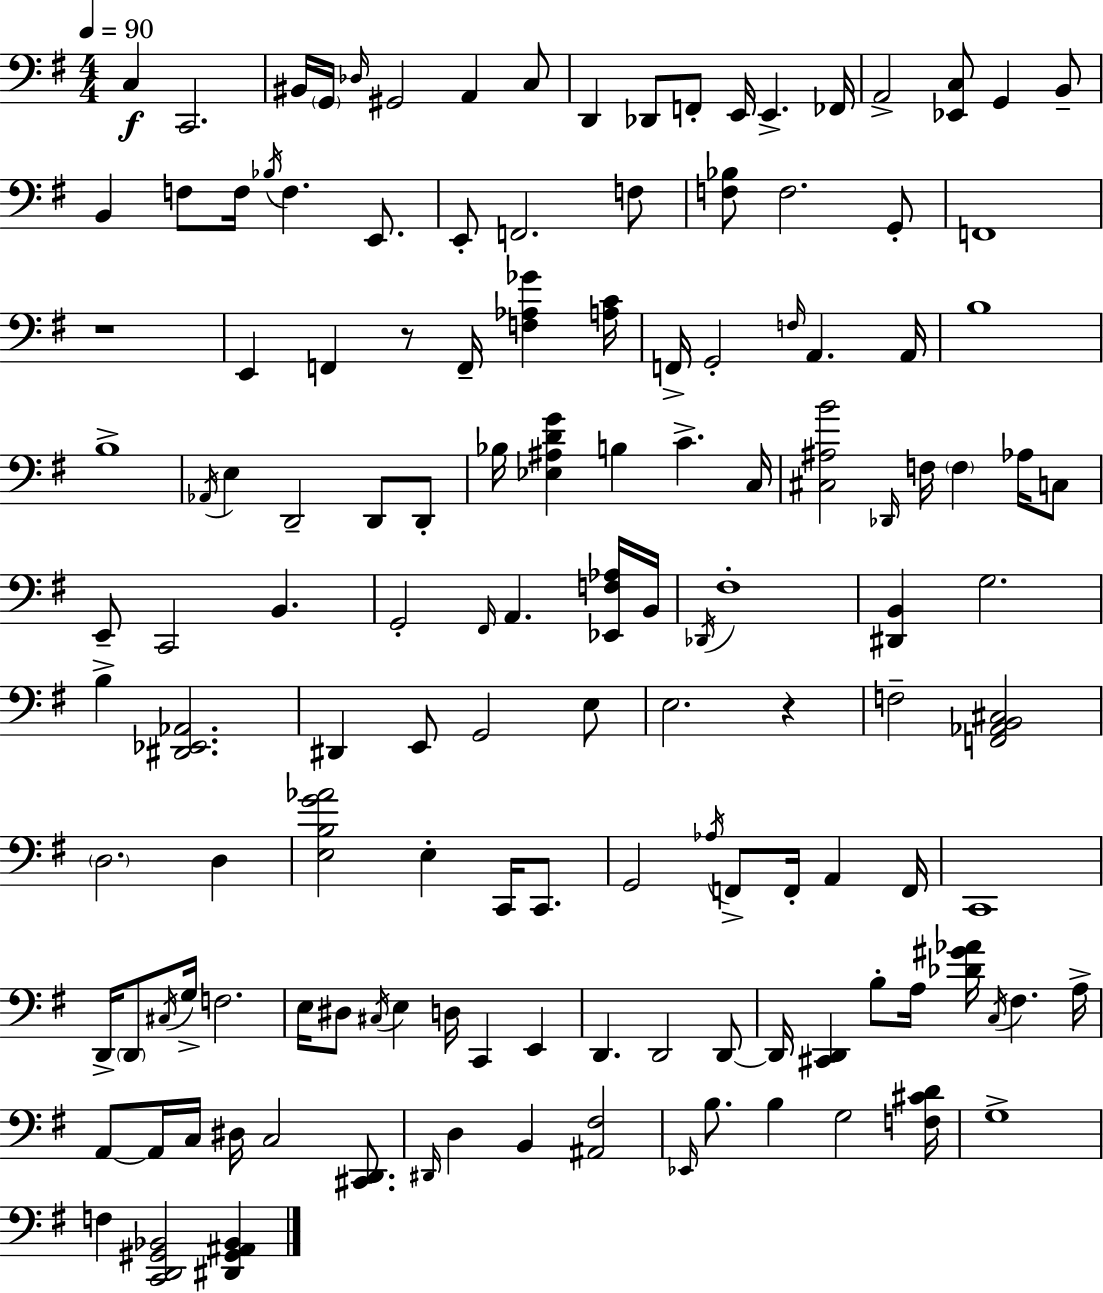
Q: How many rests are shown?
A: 3